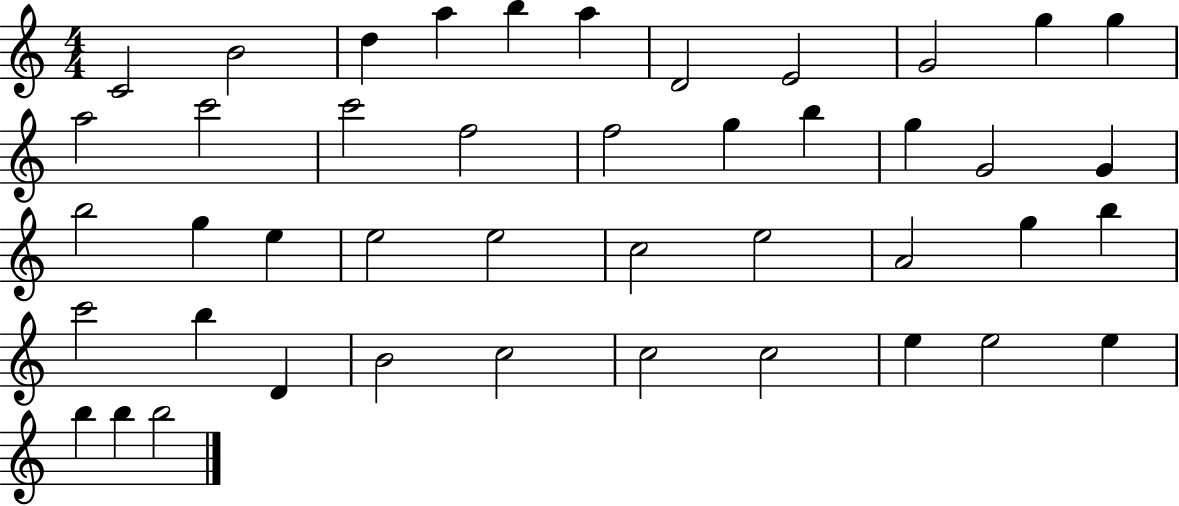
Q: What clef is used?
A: treble